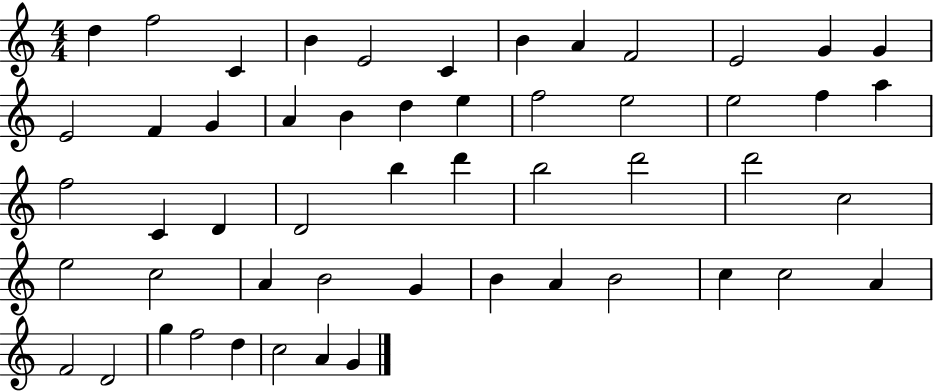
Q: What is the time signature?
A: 4/4